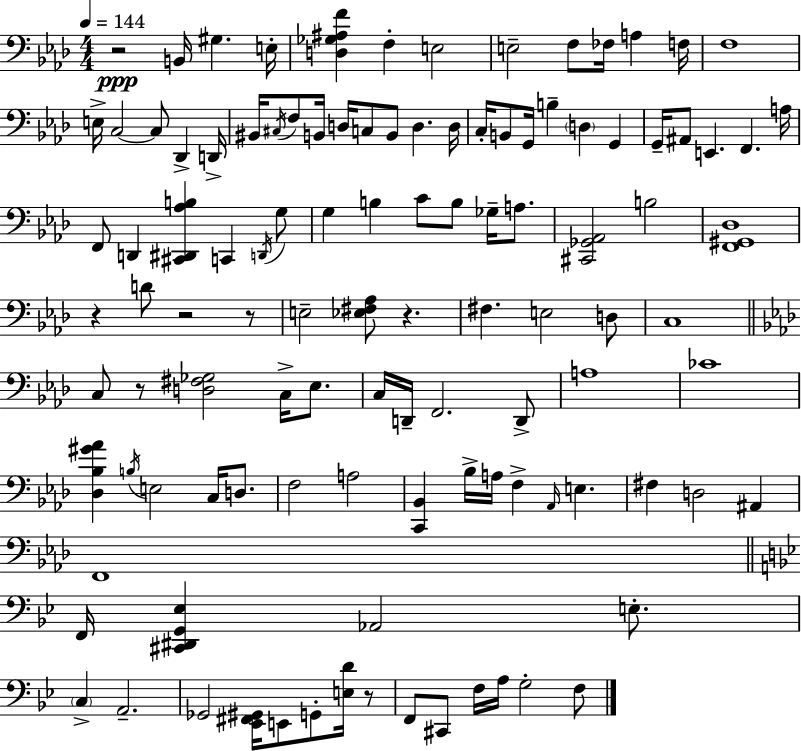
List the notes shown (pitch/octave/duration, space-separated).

R/h B2/s G#3/q. E3/s [D3,Gb3,A#3,F4]/q F3/q E3/h E3/h F3/e Fb3/s A3/q F3/s F3/w E3/s C3/h C3/e Db2/q D2/s B#2/s {C#3/s} F3/e B2/s D3/s C3/e B2/e D3/q. D3/s C3/s B2/e G2/s B3/q D3/q G2/q G2/s A#2/e E2/q. F2/q. A3/s F2/e D2/q [C#2,D#2,Ab3,B3]/q C2/q {D2/s} G3/e G3/q B3/q C4/e B3/e Gb3/s A3/e. [C#2,Gb2,Ab2]/h B3/h [F2,G#2,Db3]/w R/q D4/e R/h R/e E3/h [Eb3,F#3,Ab3]/e R/q. F#3/q. E3/h D3/e C3/w C3/e R/e [D3,F#3,Gb3]/h C3/s Eb3/e. C3/s D2/s F2/h. D2/e A3/w Cb4/w [Db3,Bb3,G#4,Ab4]/q {B3/s} E3/h C3/s D3/e. F3/h A3/h [C2,Bb2]/q Bb3/s A3/s F3/q {Ab2/s} E3/q. F#3/q D3/h A#2/q F2/w F2/s [C#2,D#2,G2,Eb3]/q Ab2/h E3/e. C3/q A2/h. Gb2/h [Eb2,F#2,G#2]/s E2/e G2/e [E3,D4]/s R/e F2/e C#2/e F3/s A3/s G3/h F3/e